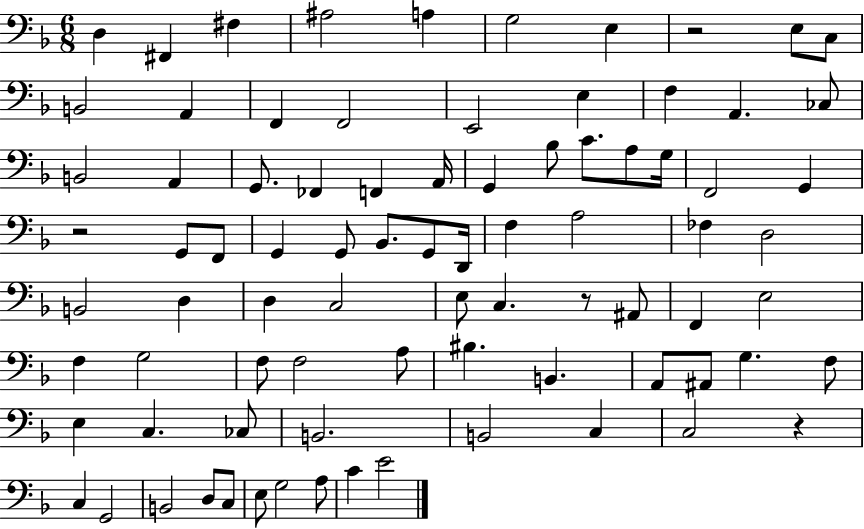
{
  \clef bass
  \numericTimeSignature
  \time 6/8
  \key f \major
  d4 fis,4 fis4 | ais2 a4 | g2 e4 | r2 e8 c8 | \break b,2 a,4 | f,4 f,2 | e,2 e4 | f4 a,4. ces8 | \break b,2 a,4 | g,8. fes,4 f,4 a,16 | g,4 bes8 c'8. a8 g16 | f,2 g,4 | \break r2 g,8 f,8 | g,4 g,8 bes,8. g,8 d,16 | f4 a2 | fes4 d2 | \break b,2 d4 | d4 c2 | e8 c4. r8 ais,8 | f,4 e2 | \break f4 g2 | f8 f2 a8 | bis4. b,4. | a,8 ais,8 g4. f8 | \break e4 c4. ces8 | b,2. | b,2 c4 | c2 r4 | \break c4 g,2 | b,2 d8 c8 | e8 g2 a8 | c'4 e'2 | \break \bar "|."
}